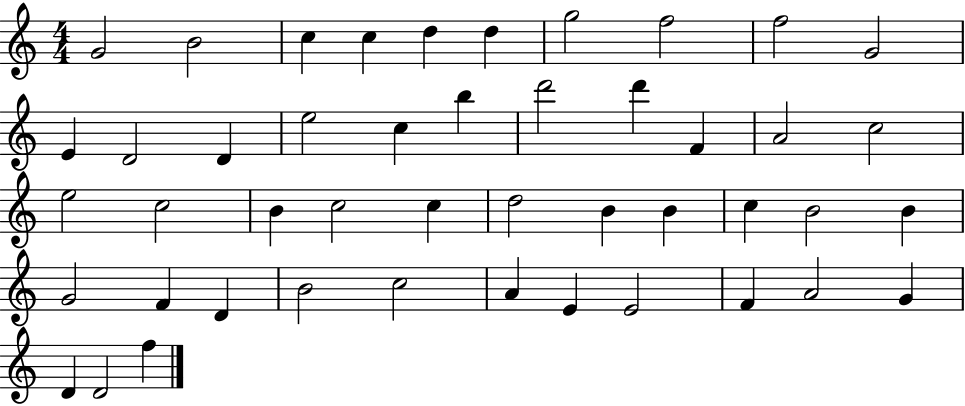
X:1
T:
M:4/4
L:1/8
K:C
G4 B4 | c2 c2 d2 d2 | g4 f4 | f4 G4 |
E2 D4 D2 | e4 c2 b2 | d'4 d'2 F2 | A4 c4 |
e4 c4 | B2 c4 c2 | d4 B2 B2 | c2 B4 B2 |
G4 F2 D2 | B4 c4 | A2 E2 E4 | F2 A4 G2 |
D2 D4 f2 |]